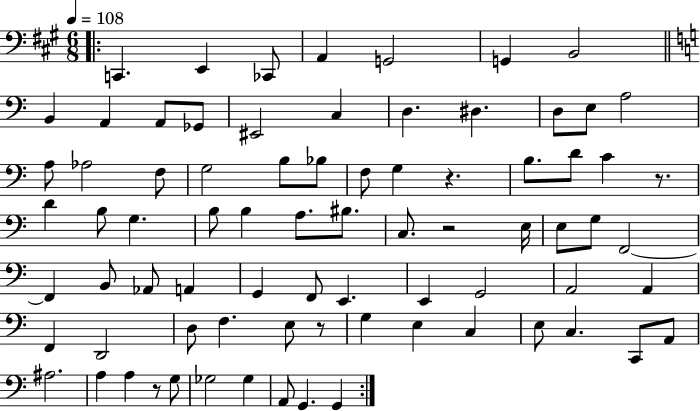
X:1
T:
M:6/8
L:1/8
Q:1/4=108
K:A clef=bass
|: =C,,3 E,,2 _C,, | A,,2 =G,,4 | =G,,2 B,,4 ||
K:C clef=bass
B,,2 A,,2 A,, _G,, | ^E,,4 C,2 | D,3 ^D,3 | D, E, A,4 |
A, _A,4 F, | G,4 B, _B, | F, G,2 z3 | B,3/2 D C2 z3/2 |
D2 B, G,3 | B, B,2 A,3/2 ^B,3/2 | C,3/2 z4 E,/2 | E, G, F,,4- |
F,,2 B,, _A,, =A,,2 | G,,2 F,, E,,3 | E,,2 G,,4 | A,,4 A,,2 |
F,,2 D,,4 | D, F,3 E, z | G,2 E,2 C,2 | E, C,3 C,, A,, |
^A,6 | A,2 A,2 z G, | _G,4 _G,2 | A,, G,,3 G,,2 :|